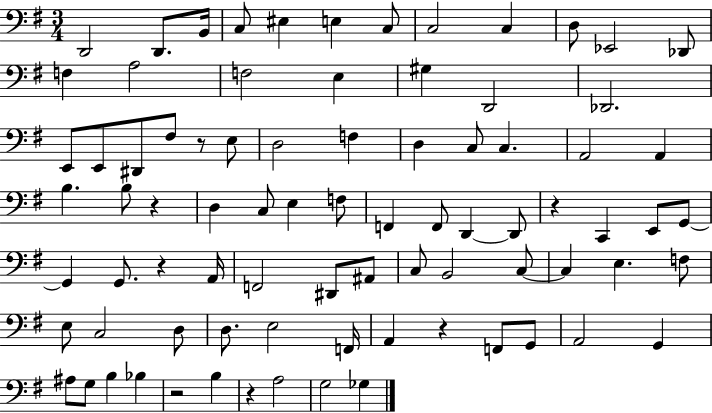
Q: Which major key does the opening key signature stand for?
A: G major